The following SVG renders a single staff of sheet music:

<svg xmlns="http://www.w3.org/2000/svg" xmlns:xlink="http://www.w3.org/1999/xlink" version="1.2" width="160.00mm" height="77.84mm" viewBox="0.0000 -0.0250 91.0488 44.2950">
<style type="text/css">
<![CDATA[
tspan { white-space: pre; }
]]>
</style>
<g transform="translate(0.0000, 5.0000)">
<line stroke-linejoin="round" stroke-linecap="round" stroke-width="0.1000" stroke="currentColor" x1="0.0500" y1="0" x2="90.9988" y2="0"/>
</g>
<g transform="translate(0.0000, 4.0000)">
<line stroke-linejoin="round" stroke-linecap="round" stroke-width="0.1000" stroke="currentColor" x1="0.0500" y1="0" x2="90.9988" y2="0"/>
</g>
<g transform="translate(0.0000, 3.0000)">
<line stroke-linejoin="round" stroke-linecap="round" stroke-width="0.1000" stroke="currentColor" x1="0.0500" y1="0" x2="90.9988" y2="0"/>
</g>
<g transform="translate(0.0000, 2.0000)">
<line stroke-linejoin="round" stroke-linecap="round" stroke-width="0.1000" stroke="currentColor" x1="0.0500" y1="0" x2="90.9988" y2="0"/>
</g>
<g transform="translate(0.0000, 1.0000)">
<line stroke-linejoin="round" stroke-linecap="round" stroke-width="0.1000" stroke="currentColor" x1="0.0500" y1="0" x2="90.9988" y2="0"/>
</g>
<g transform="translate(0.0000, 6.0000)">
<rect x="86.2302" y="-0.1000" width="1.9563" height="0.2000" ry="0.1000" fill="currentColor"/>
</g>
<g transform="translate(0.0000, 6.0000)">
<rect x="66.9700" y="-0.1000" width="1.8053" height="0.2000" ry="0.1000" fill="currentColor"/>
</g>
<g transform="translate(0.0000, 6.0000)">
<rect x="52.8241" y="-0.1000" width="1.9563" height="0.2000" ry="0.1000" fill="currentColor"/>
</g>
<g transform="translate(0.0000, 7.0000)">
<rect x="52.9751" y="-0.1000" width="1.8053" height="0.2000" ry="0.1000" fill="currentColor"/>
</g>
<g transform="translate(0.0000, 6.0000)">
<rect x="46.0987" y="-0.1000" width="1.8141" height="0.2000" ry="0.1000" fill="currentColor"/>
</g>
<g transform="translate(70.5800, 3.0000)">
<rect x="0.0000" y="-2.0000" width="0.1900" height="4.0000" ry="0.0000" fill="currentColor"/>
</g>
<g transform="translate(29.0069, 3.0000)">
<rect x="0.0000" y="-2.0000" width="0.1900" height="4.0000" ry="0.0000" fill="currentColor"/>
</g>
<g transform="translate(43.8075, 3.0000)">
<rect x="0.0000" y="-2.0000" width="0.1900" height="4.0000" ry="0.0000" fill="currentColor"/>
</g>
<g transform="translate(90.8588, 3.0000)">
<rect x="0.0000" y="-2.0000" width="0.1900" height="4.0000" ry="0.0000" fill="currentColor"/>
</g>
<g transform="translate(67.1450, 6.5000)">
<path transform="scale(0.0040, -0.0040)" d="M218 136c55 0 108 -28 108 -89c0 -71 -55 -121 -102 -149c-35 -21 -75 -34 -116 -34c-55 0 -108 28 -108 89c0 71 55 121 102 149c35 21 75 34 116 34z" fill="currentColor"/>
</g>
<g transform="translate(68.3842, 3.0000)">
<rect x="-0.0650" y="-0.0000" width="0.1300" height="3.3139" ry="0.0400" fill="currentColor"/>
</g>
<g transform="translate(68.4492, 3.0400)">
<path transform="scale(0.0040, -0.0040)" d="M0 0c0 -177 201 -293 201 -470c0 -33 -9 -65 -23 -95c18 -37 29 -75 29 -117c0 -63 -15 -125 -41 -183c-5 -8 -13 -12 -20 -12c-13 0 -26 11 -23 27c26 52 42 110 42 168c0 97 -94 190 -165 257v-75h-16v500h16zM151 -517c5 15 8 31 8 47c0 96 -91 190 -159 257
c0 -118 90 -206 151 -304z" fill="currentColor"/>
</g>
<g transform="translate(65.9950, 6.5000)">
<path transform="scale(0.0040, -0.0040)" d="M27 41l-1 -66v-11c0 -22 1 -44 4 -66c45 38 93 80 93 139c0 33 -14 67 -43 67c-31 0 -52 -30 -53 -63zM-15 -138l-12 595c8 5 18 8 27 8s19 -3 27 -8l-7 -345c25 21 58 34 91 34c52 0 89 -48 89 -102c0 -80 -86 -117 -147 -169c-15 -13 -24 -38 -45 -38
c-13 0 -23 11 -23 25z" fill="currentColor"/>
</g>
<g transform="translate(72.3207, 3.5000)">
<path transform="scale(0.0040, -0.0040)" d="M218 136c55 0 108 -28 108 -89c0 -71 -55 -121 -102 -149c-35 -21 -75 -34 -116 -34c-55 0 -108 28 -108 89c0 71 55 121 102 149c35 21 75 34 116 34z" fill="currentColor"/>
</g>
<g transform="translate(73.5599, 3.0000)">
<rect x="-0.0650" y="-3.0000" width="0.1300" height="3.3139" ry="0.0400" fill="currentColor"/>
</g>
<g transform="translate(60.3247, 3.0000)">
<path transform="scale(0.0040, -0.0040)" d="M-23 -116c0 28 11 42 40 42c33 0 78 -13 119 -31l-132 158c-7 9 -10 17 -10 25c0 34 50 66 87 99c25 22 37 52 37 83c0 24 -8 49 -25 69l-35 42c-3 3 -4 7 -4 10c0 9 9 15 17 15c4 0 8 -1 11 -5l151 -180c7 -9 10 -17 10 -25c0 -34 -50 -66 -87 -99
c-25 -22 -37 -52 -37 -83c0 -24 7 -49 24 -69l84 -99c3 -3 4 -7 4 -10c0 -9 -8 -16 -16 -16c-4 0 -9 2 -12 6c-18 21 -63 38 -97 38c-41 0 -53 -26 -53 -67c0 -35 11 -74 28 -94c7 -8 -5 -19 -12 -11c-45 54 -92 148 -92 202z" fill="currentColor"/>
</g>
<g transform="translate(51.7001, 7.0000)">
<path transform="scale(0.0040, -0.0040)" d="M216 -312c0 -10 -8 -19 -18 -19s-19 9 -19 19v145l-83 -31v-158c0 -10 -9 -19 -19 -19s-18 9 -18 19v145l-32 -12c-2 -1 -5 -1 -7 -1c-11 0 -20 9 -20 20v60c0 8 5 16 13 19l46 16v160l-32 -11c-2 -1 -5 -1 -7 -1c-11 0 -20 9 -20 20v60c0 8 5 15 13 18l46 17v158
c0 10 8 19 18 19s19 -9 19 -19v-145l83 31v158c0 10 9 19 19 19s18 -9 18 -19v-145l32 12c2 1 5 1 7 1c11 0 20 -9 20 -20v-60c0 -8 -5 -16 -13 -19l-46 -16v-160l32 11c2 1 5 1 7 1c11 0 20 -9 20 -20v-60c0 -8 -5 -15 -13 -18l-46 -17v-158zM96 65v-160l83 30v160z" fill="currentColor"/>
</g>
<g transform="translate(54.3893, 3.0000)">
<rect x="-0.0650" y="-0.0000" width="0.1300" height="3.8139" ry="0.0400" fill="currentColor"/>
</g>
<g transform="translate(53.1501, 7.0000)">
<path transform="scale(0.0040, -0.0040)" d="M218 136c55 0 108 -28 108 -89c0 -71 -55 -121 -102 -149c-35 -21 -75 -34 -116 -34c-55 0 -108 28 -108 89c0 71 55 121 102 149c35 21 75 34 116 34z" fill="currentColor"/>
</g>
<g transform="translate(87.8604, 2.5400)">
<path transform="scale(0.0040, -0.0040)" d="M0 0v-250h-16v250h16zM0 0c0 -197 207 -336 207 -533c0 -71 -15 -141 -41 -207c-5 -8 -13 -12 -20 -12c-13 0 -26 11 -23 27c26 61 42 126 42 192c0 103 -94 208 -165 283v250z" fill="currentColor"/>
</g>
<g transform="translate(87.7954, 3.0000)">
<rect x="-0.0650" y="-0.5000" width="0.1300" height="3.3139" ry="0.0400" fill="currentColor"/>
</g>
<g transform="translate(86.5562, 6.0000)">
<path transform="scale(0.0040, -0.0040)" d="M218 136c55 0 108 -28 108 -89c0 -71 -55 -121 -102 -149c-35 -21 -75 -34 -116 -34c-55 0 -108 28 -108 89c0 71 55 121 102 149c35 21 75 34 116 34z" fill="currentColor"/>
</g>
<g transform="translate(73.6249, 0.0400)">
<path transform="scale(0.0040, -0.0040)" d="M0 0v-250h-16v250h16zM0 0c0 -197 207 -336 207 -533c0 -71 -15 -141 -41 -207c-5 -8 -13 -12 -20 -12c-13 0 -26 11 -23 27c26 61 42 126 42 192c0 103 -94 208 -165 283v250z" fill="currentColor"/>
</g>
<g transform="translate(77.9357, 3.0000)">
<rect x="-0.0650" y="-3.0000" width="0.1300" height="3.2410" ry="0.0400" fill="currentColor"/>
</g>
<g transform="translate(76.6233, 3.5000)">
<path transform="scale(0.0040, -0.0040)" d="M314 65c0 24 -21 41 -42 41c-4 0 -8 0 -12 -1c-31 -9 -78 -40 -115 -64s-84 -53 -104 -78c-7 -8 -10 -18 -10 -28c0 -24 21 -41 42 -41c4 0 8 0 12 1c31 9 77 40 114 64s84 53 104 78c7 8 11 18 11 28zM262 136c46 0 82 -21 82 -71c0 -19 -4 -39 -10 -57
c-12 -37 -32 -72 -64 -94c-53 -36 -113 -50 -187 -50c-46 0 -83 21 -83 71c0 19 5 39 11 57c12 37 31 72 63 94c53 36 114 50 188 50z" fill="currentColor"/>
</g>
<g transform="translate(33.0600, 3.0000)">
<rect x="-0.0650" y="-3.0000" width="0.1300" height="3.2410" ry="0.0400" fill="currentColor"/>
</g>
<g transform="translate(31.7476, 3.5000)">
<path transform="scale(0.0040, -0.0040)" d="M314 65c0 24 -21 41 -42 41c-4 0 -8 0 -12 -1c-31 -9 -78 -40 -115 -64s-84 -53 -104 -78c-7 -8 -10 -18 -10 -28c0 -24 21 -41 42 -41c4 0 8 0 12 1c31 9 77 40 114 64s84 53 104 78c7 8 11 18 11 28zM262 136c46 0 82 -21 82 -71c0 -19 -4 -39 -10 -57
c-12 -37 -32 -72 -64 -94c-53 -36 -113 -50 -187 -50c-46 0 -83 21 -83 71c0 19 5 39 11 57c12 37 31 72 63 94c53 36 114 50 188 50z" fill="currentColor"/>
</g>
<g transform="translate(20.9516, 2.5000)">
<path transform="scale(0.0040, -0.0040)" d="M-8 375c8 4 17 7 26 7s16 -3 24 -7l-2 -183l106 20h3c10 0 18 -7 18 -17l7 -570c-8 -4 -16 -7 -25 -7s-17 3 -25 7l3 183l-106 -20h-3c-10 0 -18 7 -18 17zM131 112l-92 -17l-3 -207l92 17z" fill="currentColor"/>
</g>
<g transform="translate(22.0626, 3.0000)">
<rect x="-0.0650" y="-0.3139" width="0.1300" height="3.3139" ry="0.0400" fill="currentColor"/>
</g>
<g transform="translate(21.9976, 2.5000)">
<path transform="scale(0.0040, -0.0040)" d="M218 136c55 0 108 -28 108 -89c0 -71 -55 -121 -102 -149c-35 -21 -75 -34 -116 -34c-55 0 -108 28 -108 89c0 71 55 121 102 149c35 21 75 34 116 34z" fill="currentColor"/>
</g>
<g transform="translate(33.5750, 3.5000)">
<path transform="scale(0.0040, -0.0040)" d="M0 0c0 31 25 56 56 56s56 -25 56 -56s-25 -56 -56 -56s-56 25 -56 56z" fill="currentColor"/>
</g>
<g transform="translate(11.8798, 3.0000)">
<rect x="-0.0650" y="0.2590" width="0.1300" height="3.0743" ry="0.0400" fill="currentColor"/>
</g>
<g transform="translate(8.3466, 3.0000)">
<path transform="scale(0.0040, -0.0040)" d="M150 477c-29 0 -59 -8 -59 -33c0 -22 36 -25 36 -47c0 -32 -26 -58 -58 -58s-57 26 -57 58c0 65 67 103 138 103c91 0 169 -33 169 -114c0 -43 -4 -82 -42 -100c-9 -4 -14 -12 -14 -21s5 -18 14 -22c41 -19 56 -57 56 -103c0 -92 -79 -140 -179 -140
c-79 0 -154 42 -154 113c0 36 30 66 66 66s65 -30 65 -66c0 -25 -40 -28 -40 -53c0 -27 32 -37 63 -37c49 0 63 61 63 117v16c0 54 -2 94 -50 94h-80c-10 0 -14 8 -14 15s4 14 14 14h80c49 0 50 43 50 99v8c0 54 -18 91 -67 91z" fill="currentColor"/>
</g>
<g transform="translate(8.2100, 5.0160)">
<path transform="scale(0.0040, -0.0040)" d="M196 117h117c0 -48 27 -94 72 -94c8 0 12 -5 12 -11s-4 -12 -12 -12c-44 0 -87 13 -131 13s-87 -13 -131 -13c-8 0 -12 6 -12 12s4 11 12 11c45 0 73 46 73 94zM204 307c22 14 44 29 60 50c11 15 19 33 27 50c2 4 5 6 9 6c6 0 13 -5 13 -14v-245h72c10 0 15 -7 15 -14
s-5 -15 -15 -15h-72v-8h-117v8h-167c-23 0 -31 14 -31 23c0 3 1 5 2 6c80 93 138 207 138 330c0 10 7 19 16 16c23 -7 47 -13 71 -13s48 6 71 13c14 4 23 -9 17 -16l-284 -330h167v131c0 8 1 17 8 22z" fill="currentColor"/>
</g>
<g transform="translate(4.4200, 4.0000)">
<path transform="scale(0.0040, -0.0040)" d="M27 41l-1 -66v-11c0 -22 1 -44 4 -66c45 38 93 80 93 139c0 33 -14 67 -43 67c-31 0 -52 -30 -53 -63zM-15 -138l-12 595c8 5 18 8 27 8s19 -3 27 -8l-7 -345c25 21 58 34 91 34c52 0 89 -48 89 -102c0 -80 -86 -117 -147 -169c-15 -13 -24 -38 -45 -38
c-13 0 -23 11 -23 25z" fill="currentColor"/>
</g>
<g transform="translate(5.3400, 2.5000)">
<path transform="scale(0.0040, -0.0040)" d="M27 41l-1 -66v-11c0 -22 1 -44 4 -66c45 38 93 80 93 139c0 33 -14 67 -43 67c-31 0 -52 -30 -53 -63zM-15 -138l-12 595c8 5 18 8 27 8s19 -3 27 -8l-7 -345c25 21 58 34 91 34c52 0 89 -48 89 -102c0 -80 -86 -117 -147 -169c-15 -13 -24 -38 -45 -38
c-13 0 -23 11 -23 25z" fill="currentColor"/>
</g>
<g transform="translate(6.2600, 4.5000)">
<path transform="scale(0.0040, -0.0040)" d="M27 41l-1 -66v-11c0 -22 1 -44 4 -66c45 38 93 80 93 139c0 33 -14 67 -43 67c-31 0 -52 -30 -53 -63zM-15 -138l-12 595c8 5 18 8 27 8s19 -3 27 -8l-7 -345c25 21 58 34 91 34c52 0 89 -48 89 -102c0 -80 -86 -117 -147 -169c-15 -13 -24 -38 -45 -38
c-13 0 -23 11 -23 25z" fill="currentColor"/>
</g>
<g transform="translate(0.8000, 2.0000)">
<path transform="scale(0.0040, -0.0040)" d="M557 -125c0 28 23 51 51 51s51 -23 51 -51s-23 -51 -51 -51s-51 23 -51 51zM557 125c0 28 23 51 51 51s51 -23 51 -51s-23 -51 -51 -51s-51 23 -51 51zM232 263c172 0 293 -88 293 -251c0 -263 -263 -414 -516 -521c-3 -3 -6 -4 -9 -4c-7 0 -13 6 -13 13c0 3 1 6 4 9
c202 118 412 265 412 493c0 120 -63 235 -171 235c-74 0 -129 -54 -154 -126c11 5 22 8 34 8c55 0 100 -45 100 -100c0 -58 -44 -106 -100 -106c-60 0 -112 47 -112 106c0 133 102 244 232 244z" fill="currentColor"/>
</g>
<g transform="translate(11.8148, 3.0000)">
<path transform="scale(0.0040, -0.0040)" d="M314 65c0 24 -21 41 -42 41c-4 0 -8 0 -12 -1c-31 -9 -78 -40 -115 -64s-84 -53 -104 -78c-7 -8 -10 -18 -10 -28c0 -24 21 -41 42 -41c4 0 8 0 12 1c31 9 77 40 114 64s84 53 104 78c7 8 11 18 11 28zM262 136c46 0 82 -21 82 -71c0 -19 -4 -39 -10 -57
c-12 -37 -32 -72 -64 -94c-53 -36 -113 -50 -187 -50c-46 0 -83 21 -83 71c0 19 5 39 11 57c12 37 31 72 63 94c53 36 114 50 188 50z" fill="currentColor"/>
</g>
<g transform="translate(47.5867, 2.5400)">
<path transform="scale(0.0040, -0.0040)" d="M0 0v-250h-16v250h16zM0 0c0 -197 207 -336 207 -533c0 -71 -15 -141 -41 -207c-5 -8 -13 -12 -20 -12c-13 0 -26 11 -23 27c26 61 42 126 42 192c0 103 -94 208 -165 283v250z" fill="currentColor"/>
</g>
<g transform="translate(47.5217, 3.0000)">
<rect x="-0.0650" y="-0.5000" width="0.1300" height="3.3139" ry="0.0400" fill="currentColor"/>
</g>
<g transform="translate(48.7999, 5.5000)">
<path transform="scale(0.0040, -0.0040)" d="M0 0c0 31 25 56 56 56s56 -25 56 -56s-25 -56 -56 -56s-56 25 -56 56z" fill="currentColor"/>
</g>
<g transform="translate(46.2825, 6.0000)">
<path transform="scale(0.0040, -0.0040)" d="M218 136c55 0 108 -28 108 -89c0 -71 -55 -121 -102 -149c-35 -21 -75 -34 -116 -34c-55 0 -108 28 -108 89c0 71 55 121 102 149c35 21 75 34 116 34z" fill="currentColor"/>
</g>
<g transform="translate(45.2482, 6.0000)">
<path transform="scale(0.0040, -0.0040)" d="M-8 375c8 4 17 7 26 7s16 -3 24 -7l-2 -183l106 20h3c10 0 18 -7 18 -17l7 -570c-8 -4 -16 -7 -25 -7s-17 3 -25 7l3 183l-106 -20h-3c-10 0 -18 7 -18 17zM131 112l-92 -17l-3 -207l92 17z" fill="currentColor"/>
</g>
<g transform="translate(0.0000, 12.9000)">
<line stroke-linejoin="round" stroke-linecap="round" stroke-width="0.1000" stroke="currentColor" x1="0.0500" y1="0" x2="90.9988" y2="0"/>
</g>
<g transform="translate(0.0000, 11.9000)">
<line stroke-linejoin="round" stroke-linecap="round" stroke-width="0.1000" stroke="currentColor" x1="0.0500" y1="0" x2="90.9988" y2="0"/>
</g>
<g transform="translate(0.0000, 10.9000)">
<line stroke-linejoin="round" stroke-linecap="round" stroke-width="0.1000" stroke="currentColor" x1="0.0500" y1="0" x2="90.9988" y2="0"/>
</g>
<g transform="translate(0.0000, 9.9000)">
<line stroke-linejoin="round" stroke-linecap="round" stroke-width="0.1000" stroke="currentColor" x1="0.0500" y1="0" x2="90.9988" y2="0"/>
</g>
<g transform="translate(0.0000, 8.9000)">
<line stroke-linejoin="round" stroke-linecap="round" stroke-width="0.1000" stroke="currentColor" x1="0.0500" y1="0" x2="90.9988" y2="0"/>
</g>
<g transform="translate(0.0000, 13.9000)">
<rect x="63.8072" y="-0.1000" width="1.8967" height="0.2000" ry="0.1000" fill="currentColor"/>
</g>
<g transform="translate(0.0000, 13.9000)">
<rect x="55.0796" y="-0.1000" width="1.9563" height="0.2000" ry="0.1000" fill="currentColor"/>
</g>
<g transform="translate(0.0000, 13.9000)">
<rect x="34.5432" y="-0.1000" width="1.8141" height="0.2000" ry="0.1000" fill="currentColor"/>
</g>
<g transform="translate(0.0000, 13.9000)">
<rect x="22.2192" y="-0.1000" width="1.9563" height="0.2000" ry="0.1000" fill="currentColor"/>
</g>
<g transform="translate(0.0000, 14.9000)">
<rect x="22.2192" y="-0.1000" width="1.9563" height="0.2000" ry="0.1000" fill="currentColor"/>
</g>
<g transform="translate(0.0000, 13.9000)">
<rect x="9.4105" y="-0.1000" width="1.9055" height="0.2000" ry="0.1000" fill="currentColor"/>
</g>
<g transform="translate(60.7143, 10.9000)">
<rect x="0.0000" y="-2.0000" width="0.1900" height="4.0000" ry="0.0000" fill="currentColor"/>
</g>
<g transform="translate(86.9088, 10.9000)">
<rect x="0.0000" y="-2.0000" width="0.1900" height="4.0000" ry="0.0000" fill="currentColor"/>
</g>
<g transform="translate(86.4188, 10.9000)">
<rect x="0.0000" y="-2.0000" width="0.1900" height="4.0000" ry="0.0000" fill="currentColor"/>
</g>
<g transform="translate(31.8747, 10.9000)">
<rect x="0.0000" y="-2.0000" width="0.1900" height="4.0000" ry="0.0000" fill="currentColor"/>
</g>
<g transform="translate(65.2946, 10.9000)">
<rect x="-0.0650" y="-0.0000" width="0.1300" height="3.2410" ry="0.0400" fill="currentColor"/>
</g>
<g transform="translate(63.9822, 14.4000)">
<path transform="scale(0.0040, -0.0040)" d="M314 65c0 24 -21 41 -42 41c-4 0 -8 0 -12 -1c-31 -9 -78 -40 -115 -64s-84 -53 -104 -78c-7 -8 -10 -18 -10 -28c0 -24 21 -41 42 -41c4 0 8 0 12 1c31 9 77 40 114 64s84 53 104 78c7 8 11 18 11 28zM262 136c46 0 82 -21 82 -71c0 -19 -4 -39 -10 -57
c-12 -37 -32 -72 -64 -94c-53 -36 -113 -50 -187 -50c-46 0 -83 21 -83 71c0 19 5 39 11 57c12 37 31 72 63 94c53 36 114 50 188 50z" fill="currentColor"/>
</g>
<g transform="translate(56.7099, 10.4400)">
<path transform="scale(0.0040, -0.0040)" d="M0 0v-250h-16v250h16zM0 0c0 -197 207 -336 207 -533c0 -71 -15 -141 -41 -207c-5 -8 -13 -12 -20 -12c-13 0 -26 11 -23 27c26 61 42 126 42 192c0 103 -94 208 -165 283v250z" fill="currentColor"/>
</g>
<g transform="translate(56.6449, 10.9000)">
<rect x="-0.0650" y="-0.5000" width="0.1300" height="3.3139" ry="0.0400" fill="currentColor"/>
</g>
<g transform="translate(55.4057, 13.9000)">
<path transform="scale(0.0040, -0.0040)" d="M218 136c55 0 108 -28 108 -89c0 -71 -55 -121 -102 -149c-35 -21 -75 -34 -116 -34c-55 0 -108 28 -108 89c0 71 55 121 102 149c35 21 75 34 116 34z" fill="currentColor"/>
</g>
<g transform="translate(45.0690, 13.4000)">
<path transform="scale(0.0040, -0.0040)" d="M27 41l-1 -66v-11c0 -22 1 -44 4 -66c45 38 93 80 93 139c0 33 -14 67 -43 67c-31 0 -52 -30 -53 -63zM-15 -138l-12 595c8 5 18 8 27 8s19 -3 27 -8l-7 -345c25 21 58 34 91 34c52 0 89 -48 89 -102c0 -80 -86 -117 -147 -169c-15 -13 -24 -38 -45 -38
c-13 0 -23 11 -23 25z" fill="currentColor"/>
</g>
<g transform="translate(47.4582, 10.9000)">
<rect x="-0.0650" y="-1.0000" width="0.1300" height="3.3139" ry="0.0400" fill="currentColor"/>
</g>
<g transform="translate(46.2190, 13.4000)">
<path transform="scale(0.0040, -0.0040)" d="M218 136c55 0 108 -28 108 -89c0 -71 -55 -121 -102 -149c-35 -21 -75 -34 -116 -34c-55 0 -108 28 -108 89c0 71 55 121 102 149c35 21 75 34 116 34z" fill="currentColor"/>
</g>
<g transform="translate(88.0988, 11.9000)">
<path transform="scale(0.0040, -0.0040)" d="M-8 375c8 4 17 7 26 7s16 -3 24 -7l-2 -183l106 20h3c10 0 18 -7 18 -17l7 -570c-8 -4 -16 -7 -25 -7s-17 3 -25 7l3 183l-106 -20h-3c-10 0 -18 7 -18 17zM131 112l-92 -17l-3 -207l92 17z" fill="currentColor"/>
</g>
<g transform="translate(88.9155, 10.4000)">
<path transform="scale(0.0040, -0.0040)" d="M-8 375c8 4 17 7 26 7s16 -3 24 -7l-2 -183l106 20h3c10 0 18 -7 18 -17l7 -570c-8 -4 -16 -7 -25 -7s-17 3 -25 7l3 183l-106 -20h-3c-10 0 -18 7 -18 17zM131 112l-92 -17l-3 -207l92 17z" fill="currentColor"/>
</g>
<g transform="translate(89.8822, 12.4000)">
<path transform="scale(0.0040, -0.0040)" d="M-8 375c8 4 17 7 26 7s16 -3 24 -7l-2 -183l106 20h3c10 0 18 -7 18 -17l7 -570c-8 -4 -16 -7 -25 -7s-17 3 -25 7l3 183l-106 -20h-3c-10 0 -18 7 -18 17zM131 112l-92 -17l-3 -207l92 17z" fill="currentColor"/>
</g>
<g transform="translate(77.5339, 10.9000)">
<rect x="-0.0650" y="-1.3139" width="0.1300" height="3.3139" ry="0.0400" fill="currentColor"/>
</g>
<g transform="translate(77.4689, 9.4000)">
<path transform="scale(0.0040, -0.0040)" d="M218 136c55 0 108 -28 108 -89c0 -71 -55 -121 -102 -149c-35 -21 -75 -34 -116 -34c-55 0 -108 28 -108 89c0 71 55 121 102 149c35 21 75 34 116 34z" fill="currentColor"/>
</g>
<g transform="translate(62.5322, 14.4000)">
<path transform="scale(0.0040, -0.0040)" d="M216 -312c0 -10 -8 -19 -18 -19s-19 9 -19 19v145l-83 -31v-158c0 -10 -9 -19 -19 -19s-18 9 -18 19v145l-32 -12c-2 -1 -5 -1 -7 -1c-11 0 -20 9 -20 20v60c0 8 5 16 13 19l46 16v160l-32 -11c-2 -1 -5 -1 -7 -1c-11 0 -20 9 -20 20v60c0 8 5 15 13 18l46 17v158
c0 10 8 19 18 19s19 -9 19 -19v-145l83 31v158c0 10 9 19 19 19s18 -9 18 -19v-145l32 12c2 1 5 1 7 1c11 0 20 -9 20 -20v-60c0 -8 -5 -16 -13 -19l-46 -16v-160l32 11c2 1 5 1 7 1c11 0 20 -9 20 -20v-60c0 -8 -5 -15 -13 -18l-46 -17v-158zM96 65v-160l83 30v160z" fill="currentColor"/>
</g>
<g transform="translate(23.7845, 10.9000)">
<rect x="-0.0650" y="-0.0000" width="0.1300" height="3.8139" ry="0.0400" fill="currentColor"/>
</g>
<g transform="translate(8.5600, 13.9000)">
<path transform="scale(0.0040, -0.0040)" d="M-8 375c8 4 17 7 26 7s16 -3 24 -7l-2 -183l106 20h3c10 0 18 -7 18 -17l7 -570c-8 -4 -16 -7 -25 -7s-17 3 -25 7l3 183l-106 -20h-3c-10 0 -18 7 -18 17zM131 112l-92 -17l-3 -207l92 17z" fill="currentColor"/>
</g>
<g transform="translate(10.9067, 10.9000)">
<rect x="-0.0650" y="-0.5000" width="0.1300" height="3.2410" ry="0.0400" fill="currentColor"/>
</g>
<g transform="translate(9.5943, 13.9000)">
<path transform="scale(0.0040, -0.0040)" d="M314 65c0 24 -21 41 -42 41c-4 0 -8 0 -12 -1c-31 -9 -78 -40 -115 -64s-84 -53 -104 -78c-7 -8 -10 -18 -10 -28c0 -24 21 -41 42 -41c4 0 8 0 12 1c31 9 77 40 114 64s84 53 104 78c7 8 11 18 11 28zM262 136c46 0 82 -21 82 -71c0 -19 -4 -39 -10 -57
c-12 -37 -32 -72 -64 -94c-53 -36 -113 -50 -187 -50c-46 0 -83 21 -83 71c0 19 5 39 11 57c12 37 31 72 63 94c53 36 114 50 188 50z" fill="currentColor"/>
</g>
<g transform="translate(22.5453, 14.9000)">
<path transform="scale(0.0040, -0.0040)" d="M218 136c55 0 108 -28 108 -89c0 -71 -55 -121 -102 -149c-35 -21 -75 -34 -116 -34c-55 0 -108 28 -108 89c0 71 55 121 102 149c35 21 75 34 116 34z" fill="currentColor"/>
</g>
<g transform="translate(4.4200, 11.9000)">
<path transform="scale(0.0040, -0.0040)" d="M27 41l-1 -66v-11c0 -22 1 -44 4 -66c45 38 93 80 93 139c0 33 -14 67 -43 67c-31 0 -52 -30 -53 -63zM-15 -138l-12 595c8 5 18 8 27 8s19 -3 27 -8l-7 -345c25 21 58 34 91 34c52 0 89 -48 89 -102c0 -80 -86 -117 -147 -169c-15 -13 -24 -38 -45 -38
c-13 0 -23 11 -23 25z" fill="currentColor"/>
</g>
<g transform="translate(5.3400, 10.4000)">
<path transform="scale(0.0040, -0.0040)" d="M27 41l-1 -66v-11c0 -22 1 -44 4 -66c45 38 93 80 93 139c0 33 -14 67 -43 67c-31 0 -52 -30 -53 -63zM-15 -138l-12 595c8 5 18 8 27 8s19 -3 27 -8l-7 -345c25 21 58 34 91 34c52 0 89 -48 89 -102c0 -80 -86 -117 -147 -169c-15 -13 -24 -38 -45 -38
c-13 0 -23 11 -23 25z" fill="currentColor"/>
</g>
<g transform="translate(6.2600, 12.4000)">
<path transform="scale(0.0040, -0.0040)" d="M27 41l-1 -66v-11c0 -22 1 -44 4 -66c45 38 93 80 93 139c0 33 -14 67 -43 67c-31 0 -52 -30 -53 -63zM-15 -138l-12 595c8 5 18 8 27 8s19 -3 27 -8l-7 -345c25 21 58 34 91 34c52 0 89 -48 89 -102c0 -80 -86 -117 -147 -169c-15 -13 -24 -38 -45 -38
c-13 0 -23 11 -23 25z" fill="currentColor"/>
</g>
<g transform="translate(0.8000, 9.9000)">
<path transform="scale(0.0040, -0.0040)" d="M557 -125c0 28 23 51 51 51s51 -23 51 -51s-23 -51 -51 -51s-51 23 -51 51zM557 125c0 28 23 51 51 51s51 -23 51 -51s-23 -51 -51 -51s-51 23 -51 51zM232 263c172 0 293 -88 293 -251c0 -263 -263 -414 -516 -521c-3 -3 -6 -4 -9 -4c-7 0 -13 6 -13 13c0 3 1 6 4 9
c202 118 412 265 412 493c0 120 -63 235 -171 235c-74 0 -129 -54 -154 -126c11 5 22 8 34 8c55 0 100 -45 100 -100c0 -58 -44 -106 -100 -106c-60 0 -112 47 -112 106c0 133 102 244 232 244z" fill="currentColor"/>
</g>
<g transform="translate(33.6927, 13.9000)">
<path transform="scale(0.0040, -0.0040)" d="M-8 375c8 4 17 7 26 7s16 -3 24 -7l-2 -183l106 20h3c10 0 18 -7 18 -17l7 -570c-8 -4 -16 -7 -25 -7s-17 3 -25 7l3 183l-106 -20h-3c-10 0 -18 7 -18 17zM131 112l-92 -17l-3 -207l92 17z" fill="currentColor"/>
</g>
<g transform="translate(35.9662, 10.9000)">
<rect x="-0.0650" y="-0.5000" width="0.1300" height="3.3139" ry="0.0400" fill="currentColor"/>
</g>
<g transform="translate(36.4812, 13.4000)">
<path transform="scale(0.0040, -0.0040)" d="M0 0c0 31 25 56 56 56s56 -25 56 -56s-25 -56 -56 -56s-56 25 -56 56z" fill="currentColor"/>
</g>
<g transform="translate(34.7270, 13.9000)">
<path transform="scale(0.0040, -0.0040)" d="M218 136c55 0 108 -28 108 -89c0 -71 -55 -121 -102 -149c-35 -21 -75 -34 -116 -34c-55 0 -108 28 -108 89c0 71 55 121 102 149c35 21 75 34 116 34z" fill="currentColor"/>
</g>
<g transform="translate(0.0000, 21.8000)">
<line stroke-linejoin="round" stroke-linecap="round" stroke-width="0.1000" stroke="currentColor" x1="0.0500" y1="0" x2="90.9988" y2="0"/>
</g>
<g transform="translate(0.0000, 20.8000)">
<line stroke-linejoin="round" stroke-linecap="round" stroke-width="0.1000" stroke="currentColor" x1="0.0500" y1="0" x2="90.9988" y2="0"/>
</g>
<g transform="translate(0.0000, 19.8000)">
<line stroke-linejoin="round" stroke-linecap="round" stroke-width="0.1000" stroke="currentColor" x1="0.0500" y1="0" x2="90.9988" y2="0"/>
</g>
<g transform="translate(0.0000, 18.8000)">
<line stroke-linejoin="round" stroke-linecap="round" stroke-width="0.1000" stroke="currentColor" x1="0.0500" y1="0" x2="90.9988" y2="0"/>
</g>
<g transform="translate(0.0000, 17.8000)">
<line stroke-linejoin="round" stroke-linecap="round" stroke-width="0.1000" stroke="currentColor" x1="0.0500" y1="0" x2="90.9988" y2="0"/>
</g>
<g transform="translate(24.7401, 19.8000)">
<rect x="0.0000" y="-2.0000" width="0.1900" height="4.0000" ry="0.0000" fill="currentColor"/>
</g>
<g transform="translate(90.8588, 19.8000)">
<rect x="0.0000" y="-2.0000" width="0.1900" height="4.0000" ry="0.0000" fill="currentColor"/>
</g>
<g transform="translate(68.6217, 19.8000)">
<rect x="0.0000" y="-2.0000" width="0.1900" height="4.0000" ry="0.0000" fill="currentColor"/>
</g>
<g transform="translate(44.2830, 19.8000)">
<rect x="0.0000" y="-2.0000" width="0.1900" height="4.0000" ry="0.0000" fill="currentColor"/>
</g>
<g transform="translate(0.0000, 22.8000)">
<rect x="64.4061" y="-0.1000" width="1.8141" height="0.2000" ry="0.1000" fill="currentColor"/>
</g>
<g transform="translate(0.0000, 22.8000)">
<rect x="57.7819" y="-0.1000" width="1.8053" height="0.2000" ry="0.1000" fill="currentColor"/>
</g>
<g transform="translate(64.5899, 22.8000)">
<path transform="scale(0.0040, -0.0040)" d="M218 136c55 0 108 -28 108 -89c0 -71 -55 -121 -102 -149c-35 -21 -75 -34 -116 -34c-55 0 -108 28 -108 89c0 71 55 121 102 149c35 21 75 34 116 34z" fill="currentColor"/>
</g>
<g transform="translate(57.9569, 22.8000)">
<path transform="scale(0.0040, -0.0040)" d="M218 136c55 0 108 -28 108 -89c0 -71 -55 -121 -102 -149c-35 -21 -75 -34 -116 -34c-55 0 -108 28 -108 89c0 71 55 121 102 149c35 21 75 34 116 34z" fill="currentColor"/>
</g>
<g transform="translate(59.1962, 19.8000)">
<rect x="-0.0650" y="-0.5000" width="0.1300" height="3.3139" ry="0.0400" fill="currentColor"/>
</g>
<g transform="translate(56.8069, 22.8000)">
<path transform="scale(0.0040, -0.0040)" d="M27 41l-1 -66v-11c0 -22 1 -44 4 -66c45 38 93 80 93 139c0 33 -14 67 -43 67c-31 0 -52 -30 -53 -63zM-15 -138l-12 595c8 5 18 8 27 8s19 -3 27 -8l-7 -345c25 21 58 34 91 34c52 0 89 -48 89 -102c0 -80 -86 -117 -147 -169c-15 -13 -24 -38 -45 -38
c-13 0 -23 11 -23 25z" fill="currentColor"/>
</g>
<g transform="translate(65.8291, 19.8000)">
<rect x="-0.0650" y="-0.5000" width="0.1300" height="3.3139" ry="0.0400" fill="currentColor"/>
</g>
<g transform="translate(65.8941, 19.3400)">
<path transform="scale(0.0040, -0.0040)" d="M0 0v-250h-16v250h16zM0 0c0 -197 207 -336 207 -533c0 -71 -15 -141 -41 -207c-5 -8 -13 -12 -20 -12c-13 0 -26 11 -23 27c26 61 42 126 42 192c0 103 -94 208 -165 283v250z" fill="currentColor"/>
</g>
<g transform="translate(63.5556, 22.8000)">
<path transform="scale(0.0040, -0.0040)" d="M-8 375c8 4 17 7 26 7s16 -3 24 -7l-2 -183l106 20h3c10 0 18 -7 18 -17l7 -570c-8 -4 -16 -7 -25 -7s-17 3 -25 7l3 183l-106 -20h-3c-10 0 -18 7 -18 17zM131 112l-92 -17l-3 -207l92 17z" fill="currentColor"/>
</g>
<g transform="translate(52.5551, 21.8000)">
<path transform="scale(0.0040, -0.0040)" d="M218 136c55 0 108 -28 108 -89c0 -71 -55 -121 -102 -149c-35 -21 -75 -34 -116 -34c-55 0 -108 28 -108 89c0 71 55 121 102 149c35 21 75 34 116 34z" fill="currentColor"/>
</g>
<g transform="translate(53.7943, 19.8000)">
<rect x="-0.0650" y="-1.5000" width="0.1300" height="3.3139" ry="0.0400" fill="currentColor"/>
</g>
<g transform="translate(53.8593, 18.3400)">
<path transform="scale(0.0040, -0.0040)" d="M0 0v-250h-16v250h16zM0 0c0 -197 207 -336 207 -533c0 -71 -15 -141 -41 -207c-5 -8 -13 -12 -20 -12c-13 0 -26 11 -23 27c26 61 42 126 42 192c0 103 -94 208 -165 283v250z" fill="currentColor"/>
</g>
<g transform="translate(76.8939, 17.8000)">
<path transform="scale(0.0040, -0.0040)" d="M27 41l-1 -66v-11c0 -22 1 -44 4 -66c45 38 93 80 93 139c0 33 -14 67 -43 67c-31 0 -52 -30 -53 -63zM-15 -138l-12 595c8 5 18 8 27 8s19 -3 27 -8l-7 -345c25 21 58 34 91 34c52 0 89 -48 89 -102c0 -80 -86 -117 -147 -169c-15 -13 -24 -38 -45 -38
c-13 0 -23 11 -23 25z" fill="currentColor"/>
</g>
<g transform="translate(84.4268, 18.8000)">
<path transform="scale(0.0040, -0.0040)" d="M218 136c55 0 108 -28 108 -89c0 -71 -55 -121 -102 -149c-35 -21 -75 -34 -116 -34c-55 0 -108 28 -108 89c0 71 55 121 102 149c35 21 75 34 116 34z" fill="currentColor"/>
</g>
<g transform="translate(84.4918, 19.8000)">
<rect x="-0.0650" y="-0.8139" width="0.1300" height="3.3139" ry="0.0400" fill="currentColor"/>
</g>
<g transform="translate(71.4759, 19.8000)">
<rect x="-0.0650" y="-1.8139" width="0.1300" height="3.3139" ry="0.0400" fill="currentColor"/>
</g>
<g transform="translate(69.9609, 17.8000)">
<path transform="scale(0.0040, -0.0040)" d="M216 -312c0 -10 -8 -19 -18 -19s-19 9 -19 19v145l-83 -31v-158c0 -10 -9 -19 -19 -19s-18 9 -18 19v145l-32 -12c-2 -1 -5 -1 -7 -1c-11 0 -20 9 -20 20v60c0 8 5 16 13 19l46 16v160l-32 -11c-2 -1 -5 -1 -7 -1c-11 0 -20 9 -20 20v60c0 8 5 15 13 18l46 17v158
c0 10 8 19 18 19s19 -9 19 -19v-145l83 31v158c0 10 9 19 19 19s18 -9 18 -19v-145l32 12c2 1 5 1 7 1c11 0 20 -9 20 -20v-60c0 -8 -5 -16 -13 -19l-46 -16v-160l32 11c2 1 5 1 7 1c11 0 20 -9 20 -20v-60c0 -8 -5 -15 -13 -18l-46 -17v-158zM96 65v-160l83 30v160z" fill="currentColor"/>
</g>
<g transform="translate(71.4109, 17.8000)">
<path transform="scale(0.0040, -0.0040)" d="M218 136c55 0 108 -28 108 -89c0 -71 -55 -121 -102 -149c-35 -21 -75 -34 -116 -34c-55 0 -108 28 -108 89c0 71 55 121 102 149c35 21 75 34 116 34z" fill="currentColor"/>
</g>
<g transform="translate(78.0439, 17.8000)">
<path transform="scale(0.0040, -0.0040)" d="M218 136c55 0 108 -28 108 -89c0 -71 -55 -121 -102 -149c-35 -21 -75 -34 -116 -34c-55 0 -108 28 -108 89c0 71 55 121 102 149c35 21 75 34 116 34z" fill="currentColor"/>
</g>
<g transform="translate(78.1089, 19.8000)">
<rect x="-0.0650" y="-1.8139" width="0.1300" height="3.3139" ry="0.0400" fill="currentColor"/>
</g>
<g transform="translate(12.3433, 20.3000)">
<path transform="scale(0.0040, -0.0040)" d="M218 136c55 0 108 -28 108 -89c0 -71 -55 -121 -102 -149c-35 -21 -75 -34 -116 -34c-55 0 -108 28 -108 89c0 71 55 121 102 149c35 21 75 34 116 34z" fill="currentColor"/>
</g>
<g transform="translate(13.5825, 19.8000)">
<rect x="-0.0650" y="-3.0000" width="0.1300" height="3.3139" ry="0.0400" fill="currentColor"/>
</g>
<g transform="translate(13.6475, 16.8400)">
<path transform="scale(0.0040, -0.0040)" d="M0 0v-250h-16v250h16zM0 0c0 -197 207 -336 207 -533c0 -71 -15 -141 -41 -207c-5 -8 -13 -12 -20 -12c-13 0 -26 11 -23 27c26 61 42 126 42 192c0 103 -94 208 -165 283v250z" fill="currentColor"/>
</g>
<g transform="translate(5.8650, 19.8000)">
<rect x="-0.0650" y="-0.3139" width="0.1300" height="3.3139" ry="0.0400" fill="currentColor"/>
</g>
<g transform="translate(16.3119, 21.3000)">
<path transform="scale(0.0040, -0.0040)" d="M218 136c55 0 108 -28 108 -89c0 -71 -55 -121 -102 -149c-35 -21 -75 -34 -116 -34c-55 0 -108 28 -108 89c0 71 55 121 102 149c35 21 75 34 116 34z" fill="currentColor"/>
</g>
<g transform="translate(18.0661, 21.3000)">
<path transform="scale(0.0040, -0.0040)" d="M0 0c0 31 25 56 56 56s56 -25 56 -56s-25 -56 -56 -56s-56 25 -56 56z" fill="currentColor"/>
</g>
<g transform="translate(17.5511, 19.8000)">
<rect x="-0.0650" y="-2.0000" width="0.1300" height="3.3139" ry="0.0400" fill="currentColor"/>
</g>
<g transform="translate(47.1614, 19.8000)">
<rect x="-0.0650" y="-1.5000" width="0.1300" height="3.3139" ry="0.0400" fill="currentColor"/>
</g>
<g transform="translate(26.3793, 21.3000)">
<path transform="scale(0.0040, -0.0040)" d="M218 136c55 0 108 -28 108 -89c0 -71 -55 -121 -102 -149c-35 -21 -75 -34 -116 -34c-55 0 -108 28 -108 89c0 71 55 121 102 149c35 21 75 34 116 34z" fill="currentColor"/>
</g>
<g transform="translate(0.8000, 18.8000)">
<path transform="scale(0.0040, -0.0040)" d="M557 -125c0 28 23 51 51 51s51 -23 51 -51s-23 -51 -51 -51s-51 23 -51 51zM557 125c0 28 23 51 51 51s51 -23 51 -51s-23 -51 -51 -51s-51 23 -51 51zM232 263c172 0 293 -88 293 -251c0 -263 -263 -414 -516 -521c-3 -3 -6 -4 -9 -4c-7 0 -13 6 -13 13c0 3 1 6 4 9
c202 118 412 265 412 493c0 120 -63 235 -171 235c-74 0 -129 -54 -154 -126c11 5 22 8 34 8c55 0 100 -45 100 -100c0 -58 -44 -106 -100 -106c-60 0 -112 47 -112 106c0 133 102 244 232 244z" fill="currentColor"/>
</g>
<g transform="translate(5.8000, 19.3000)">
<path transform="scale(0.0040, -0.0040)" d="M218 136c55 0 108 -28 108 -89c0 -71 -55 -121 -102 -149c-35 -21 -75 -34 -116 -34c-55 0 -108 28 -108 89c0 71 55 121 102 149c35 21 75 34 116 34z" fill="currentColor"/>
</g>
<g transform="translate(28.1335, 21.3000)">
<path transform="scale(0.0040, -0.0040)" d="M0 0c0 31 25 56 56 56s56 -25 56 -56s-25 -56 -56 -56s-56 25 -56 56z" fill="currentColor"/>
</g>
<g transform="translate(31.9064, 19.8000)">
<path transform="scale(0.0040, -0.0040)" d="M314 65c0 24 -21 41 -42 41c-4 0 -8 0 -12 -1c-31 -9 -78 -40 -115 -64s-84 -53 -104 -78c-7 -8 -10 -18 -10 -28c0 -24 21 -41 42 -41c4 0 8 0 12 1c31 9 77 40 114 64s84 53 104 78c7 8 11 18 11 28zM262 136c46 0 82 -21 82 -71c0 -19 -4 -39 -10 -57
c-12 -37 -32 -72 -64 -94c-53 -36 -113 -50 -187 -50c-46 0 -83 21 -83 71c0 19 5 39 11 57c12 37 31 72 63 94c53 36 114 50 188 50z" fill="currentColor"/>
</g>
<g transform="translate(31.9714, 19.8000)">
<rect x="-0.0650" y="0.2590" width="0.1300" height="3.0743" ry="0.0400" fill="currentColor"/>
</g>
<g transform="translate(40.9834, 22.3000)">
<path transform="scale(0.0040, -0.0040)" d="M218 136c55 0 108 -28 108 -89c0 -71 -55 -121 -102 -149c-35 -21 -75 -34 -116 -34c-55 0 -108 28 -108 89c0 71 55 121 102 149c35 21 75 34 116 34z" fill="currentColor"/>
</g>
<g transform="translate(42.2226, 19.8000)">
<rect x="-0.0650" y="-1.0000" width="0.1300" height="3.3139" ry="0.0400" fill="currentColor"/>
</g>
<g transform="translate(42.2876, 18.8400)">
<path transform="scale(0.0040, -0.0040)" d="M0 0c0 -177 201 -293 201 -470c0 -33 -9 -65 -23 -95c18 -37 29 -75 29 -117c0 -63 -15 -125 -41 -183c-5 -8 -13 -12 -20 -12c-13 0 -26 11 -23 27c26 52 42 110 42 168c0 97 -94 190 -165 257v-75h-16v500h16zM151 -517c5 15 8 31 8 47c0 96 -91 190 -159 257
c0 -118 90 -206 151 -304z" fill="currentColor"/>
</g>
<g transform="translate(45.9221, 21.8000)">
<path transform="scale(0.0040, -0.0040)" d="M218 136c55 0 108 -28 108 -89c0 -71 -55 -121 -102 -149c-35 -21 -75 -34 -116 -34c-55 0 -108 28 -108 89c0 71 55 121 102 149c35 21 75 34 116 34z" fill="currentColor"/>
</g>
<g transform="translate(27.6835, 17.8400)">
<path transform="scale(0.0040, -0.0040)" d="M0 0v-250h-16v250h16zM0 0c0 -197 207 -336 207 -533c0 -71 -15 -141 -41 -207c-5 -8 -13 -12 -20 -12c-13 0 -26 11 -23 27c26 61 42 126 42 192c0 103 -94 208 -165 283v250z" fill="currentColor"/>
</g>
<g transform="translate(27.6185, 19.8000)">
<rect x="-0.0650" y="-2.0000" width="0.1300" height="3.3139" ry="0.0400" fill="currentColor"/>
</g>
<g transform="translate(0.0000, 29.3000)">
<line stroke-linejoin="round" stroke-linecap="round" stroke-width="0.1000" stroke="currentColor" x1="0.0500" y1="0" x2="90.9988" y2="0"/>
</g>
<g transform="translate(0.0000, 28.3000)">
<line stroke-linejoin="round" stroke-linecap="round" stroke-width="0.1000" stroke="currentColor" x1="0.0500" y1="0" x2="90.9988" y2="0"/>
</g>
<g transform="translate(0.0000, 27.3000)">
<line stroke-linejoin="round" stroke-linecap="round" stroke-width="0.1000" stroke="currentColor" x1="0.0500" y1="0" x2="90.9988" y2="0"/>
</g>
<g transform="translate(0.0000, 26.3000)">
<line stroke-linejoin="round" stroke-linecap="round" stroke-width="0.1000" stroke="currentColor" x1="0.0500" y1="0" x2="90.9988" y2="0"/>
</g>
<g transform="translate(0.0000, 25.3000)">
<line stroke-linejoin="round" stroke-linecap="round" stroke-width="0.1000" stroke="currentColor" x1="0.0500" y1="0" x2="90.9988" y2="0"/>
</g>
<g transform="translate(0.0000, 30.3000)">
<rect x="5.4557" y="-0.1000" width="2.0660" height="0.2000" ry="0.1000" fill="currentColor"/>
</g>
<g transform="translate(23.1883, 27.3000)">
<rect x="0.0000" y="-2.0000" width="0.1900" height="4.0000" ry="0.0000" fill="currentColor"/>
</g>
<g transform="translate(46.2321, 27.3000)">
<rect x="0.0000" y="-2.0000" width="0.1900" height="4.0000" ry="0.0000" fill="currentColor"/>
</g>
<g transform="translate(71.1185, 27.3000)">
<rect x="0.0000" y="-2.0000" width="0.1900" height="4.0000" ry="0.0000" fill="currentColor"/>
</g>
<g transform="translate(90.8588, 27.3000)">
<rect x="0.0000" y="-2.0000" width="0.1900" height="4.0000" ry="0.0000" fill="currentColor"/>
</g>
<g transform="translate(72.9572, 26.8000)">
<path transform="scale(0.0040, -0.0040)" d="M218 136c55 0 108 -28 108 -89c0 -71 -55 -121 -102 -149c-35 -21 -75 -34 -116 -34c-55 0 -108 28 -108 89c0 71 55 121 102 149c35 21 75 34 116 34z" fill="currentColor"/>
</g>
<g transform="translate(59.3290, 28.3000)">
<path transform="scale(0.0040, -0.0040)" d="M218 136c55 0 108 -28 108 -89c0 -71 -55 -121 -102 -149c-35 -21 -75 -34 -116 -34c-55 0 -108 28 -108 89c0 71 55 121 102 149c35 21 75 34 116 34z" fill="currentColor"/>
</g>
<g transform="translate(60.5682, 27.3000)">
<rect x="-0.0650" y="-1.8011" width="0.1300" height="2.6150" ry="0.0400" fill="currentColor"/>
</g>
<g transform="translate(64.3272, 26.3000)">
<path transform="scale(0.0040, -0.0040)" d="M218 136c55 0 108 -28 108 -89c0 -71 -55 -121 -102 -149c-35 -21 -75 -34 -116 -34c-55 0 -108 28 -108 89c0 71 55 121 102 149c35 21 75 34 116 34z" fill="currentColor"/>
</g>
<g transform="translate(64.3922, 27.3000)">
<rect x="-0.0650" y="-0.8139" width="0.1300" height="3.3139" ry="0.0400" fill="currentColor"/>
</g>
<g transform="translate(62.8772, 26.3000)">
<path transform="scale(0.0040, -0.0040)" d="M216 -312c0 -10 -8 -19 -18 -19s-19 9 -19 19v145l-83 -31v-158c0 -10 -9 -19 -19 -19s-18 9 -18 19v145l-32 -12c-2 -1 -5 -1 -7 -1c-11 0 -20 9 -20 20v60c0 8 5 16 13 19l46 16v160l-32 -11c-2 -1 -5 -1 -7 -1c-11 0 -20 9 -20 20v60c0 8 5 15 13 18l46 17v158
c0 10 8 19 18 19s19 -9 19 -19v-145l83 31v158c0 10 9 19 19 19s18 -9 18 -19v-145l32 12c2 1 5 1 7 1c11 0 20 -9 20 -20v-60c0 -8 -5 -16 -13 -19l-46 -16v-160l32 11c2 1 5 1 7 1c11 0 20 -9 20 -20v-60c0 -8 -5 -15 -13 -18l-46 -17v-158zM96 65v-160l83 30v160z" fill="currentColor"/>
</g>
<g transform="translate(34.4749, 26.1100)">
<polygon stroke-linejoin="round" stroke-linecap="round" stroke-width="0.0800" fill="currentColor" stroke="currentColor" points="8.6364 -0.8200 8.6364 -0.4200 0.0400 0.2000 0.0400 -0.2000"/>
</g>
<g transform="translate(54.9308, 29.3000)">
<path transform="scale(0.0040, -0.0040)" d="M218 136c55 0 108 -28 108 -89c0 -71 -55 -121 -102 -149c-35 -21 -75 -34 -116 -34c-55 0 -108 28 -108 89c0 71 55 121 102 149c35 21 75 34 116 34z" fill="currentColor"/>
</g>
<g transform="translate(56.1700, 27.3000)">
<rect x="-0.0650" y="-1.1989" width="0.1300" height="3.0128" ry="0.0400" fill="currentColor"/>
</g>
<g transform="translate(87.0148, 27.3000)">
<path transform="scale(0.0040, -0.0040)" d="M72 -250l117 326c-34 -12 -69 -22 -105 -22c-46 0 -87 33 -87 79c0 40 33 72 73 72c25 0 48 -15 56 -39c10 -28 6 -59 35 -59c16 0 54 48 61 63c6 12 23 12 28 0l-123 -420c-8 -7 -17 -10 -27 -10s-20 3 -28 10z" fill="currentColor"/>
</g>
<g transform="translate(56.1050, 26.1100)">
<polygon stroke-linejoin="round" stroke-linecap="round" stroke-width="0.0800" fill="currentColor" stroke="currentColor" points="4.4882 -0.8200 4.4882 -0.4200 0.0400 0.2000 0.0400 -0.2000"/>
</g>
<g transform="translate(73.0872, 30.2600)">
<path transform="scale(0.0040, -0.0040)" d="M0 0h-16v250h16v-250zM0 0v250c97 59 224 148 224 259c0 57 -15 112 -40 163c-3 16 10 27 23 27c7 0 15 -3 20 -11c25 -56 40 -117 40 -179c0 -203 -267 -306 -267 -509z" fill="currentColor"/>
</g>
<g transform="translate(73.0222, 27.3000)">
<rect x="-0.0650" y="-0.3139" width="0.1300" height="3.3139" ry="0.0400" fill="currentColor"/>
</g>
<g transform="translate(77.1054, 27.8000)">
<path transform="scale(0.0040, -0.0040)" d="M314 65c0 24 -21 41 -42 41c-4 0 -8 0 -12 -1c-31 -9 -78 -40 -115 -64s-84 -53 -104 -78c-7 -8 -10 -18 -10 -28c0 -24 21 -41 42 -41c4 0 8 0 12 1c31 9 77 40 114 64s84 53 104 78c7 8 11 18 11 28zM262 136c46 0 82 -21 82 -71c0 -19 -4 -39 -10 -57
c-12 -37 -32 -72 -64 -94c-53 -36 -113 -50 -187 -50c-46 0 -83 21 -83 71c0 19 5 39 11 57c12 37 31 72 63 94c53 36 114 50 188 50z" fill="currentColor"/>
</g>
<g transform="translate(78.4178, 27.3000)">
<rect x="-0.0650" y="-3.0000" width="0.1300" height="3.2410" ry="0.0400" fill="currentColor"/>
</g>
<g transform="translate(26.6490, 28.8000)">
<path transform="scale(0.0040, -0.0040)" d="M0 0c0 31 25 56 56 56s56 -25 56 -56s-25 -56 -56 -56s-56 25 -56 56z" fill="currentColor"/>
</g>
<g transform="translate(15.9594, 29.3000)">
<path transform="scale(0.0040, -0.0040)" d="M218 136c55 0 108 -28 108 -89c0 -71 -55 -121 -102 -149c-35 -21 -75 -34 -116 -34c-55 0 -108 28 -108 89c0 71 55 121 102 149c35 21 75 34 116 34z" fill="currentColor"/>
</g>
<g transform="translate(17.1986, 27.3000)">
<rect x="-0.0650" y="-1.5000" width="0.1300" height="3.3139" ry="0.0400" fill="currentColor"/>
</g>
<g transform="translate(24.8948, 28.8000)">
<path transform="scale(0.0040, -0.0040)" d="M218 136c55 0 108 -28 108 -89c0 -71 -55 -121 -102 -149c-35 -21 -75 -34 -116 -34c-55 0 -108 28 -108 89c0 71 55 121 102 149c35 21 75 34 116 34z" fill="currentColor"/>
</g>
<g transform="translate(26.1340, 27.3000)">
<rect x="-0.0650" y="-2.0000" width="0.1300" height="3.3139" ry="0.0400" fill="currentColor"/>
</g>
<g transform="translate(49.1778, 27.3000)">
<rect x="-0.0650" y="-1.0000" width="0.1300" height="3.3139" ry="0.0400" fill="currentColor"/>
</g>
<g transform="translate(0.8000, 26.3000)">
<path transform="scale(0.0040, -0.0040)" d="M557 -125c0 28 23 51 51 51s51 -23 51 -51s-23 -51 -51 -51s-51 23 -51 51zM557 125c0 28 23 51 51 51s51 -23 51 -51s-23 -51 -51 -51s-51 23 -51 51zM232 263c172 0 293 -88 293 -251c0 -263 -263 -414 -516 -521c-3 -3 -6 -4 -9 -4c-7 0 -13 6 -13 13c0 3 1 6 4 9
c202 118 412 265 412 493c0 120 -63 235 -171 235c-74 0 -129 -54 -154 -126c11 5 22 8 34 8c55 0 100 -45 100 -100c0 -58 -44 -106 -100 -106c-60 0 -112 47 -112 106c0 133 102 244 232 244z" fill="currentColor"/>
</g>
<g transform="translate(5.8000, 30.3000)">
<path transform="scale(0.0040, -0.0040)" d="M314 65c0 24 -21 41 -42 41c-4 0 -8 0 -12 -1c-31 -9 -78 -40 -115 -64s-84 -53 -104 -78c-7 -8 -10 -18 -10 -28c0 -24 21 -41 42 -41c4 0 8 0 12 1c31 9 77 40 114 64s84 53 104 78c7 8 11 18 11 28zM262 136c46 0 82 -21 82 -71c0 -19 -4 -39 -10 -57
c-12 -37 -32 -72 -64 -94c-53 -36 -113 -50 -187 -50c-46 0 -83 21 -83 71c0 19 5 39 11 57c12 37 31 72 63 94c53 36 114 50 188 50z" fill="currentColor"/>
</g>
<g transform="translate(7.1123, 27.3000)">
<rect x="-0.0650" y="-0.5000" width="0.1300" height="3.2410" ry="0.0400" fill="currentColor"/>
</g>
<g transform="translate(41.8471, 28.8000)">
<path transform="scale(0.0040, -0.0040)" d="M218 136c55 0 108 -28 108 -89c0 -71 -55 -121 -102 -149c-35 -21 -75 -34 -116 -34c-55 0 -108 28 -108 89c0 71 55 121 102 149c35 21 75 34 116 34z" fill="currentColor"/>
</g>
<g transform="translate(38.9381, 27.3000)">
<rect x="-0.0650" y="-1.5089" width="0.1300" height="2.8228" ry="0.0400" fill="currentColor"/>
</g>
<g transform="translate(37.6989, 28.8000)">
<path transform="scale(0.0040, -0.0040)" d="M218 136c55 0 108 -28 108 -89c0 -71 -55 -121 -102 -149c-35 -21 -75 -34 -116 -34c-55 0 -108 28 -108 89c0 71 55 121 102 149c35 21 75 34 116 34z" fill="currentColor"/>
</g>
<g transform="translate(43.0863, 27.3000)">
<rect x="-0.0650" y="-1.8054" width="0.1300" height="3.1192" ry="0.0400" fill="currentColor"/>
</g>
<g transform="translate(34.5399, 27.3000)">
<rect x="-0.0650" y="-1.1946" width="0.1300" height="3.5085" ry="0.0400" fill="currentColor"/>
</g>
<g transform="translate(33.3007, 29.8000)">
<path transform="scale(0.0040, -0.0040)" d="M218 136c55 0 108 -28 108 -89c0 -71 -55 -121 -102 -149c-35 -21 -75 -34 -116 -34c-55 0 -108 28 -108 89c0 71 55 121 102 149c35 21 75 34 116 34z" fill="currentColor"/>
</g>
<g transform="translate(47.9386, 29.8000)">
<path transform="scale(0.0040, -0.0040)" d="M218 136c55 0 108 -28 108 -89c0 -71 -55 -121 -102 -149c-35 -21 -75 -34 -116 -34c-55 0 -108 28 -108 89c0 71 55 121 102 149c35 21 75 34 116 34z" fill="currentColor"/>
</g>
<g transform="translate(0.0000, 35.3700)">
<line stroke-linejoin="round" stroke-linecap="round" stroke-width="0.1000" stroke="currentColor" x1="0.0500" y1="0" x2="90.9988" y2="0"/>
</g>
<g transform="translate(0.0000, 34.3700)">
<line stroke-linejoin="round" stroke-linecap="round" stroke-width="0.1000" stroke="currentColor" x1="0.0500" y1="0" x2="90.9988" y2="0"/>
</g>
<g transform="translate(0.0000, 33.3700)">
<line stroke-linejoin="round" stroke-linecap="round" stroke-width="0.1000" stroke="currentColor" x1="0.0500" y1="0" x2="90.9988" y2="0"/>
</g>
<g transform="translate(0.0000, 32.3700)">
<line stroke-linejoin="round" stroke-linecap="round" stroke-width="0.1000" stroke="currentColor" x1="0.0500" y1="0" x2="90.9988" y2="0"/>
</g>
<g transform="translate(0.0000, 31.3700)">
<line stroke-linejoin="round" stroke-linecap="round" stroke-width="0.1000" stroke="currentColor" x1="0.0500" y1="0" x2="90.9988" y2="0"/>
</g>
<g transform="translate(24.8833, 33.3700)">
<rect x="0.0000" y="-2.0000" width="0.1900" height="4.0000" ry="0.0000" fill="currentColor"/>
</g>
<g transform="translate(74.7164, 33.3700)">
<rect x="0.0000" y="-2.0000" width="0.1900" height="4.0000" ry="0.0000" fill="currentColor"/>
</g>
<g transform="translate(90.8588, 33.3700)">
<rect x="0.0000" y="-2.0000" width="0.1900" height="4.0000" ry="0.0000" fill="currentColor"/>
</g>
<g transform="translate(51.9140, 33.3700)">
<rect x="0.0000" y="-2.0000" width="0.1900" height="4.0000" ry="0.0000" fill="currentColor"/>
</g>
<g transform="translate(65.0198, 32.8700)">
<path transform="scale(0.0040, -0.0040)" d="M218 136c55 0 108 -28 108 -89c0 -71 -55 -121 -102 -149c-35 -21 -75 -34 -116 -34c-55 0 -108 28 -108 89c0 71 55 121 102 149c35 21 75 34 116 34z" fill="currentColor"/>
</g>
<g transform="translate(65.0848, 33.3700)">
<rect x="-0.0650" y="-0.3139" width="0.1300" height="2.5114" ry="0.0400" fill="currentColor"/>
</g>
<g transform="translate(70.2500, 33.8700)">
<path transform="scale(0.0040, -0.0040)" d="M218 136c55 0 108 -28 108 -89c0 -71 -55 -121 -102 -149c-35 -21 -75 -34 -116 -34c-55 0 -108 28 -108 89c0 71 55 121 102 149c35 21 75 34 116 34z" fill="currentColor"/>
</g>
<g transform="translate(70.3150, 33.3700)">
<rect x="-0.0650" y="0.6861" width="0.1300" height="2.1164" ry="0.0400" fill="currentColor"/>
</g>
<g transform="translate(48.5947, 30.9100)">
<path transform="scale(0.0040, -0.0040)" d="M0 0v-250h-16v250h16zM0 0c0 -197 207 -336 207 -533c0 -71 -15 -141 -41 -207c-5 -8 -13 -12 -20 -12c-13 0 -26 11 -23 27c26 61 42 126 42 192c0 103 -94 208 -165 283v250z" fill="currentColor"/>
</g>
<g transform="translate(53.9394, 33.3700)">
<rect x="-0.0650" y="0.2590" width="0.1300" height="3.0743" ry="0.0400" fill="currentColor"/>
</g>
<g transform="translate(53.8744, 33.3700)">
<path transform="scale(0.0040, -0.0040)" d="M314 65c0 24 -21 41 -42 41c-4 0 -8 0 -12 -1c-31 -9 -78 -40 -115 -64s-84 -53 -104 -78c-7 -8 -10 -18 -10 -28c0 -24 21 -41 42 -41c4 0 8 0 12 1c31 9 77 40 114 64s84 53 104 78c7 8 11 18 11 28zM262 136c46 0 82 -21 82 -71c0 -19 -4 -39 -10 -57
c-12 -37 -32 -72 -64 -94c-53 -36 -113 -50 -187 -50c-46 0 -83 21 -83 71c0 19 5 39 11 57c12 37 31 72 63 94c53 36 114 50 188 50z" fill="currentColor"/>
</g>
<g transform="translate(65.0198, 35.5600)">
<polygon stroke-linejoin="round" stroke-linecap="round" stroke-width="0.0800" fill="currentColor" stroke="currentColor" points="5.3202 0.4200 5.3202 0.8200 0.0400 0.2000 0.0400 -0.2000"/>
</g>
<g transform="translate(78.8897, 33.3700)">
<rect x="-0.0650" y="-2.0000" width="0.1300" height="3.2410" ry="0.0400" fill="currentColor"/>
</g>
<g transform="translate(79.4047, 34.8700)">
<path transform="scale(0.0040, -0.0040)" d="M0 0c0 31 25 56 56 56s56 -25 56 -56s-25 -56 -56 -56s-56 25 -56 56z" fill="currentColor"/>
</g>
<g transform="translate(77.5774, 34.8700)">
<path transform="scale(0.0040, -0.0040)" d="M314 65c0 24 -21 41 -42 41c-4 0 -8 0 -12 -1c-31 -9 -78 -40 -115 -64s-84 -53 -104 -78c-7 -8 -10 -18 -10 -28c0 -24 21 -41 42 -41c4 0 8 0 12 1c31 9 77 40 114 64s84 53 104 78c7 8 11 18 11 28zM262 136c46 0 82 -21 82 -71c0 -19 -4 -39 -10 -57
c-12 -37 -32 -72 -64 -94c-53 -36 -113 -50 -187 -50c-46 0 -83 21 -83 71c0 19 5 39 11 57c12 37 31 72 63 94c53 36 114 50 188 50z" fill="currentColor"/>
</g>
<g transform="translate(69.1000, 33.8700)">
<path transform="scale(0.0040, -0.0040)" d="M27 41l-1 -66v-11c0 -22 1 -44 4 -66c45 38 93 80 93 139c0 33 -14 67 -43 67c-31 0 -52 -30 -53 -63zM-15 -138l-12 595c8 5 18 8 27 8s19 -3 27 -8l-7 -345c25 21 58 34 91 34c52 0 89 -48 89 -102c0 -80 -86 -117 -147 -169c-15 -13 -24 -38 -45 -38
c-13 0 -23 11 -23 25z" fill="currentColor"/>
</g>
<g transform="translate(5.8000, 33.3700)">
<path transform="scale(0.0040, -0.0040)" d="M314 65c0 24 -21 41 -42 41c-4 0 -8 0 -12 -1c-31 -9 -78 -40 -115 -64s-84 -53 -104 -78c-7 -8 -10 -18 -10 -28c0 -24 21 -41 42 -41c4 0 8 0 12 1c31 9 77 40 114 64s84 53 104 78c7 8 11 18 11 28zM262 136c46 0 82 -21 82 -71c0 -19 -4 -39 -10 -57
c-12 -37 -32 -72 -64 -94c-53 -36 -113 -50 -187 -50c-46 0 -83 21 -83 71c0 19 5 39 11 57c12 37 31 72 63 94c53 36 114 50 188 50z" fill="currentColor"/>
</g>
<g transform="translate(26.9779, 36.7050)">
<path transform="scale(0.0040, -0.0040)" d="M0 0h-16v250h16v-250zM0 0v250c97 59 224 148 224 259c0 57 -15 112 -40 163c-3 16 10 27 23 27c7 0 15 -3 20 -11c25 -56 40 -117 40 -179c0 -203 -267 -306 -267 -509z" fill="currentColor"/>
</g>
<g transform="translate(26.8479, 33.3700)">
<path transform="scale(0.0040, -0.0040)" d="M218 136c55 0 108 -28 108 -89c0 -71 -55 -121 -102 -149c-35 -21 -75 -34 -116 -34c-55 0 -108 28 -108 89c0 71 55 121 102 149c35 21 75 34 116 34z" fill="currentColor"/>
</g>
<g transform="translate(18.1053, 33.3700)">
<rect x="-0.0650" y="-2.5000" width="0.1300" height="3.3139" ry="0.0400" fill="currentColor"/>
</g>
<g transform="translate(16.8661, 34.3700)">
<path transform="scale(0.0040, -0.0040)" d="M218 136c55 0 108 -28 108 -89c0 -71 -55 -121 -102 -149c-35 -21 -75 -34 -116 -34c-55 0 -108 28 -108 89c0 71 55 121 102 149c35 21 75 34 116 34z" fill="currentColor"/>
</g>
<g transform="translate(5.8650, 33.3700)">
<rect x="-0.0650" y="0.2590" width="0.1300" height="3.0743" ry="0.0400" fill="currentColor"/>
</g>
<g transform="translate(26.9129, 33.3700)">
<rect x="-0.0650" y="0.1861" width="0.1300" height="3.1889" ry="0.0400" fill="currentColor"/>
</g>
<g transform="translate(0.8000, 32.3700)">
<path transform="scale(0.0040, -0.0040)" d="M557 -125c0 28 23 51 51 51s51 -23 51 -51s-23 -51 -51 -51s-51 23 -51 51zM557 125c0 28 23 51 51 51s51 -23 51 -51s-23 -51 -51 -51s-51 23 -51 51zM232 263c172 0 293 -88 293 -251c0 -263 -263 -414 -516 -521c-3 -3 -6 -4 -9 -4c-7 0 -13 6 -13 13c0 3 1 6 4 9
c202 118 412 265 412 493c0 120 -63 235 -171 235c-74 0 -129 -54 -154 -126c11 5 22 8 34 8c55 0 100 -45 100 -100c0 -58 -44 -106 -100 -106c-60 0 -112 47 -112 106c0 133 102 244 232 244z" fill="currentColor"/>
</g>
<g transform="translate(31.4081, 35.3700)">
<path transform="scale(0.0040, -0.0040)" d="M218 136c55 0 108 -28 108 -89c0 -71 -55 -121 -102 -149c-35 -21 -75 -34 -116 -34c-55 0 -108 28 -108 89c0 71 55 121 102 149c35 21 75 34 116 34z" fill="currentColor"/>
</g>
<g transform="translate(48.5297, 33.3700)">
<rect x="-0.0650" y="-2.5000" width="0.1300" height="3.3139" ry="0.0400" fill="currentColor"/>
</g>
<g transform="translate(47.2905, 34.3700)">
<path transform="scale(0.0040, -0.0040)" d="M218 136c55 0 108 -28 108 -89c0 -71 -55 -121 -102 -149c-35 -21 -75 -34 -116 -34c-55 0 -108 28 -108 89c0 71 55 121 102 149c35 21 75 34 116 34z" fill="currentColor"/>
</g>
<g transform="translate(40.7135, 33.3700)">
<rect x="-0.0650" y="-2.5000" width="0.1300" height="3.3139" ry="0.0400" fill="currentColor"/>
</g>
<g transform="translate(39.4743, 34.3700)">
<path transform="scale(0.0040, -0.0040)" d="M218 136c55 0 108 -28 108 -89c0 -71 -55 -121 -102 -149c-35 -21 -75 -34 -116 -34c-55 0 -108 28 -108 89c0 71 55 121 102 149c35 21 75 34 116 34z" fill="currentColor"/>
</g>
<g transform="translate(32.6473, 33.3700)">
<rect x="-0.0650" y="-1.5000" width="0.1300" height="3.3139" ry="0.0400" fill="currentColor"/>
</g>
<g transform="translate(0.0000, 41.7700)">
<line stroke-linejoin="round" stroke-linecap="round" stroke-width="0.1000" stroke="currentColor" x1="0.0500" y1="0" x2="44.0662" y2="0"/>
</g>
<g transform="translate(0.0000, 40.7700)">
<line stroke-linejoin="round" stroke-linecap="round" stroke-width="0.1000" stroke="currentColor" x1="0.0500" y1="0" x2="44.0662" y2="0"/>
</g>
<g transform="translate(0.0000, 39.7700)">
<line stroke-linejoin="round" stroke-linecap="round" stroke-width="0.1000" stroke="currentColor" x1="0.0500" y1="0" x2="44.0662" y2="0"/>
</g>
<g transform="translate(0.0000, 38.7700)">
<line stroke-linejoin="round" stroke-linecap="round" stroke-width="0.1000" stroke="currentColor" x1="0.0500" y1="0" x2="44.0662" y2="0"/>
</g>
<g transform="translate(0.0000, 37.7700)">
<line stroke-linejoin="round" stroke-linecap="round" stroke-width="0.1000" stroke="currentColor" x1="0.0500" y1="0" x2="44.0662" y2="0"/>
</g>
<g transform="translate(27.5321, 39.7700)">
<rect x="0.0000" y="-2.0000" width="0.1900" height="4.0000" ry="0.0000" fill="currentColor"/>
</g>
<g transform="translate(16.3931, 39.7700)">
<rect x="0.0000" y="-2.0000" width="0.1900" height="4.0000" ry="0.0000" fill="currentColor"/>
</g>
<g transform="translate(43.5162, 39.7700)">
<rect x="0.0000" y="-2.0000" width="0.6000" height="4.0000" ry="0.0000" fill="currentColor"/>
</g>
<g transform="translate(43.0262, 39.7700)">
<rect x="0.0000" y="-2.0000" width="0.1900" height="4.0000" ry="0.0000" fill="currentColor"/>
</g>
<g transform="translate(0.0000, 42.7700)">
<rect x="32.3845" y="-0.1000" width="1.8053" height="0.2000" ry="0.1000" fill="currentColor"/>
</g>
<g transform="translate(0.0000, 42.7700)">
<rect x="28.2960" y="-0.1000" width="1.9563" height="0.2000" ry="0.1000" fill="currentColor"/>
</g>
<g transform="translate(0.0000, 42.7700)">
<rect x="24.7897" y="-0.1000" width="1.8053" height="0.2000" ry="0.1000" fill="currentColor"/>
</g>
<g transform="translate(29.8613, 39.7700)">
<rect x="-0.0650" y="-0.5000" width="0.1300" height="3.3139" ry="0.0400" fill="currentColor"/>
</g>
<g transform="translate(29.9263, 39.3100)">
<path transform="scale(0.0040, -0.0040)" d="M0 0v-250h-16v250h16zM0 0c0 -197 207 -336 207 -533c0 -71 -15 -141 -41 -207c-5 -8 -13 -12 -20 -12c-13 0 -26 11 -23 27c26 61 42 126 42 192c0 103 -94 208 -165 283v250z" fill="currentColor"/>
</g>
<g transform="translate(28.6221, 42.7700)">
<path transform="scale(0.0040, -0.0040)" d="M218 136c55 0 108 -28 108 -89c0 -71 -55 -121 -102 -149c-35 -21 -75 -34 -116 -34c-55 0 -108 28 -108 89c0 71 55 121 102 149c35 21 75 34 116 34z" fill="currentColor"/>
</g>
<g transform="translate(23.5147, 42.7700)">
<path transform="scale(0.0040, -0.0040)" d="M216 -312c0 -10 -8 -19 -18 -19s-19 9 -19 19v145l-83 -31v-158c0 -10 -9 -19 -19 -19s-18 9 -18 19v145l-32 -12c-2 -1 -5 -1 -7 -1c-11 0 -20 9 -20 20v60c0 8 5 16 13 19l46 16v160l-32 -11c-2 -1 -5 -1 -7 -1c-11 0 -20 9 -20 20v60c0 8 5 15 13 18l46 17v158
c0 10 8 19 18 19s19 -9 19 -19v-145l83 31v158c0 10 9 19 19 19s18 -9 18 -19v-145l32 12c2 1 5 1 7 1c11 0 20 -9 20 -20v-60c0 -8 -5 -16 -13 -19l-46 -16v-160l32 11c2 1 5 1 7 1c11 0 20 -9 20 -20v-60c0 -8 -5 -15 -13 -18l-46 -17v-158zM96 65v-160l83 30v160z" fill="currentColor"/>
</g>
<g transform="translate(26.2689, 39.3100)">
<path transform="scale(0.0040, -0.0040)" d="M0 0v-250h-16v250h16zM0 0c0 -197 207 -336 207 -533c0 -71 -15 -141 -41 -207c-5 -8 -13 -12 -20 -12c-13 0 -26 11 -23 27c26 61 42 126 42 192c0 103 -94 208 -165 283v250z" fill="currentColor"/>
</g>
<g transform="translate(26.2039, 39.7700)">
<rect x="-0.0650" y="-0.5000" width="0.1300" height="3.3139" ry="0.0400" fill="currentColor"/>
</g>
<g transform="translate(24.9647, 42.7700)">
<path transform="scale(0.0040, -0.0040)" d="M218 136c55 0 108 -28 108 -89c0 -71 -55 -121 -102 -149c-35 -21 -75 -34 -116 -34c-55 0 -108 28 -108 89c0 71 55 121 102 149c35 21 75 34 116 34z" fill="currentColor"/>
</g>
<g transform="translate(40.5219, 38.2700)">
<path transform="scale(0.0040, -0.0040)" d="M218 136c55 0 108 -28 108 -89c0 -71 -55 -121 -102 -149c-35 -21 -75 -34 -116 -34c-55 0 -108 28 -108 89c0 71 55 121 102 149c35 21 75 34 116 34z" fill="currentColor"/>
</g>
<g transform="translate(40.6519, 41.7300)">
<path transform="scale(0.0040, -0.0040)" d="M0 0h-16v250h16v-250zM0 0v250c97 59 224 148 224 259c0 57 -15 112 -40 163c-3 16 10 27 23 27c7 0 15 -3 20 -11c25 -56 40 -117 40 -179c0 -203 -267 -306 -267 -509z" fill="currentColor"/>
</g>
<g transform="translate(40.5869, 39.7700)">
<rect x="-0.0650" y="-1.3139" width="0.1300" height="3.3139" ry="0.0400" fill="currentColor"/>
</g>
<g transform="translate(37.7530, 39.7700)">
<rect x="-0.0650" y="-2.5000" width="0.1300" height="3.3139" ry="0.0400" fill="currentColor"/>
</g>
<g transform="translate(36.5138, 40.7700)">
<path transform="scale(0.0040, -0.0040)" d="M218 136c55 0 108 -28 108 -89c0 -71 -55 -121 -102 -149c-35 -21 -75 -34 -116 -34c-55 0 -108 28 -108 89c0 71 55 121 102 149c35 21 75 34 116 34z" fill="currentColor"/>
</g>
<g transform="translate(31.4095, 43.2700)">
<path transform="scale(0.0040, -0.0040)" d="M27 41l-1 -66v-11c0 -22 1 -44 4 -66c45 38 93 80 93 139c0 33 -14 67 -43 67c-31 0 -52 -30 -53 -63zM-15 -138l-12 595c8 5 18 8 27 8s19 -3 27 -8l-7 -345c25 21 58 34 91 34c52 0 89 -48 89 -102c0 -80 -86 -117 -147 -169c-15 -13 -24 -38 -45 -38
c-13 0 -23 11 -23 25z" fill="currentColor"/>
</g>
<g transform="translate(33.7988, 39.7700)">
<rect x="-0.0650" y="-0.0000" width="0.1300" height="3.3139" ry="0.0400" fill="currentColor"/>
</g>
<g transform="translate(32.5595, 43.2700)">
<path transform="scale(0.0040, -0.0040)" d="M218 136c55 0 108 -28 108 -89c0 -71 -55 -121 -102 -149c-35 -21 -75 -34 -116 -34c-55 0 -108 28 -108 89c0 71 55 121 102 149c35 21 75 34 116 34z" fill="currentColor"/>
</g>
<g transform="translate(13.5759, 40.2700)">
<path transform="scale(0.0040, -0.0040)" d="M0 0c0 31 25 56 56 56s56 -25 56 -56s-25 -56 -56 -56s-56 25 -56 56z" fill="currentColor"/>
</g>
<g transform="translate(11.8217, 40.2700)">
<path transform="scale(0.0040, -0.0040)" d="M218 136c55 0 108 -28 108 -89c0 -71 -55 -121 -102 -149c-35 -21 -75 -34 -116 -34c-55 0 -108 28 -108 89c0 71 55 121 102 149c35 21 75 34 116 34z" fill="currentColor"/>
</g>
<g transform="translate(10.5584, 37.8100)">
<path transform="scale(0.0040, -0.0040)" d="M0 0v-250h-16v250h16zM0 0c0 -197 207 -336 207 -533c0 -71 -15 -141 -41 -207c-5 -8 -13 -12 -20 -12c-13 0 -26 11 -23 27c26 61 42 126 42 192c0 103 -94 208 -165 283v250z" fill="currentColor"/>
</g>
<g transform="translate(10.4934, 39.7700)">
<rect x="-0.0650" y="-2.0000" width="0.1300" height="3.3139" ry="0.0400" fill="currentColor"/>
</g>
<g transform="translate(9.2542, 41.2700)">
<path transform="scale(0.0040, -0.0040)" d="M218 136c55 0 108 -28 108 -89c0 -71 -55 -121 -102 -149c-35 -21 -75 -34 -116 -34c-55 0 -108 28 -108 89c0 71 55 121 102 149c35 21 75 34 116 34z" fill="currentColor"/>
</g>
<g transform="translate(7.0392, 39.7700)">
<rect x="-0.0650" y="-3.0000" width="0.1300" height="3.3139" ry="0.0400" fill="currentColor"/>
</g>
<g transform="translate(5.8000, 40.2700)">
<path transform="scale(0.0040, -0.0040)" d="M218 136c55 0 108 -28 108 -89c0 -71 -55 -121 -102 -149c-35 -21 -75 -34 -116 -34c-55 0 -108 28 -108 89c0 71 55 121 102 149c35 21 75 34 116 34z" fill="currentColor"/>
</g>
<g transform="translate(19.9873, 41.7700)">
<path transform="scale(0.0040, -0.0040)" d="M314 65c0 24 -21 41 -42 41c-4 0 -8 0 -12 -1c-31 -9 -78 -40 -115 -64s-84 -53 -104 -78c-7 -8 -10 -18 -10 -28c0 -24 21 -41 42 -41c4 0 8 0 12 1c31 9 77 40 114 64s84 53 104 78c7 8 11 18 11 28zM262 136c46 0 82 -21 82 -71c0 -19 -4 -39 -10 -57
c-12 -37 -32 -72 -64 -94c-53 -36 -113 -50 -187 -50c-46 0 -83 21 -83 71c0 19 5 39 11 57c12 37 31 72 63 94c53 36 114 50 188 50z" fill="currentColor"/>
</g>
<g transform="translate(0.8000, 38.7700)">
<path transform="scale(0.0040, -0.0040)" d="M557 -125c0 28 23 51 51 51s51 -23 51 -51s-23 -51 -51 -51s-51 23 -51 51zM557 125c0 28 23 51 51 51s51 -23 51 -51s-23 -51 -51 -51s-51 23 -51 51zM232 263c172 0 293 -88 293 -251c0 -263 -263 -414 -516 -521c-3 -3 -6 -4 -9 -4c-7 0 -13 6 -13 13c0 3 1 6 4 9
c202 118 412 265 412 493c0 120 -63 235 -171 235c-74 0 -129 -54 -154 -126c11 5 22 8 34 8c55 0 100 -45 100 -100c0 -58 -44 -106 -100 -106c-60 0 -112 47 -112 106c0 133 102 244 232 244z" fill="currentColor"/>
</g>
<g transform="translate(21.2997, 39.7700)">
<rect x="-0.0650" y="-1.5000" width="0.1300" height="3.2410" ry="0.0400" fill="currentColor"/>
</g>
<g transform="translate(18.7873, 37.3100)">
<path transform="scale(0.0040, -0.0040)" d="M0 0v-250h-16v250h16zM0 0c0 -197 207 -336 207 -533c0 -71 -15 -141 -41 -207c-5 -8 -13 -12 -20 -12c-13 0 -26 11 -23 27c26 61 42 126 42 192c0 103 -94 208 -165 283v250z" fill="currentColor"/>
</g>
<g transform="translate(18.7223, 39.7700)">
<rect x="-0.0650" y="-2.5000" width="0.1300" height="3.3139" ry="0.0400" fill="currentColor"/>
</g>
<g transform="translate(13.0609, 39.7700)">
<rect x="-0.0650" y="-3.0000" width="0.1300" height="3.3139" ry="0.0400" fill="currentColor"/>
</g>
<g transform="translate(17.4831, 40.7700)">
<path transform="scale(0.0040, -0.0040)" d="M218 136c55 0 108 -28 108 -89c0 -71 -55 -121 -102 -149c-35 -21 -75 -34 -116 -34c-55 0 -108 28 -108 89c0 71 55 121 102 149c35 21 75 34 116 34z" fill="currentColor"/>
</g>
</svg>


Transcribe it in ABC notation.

X:1
T:
M:3/4
L:1/8
K:Eb clef=bass
D,4 =E,2 | C,6 | =E,,3/2 ^C,,2 z2 _D,,/2 | C, C,4 E,, |
=E,,4 C,,2 | =E,,3 _F,,2 =E,, | ^D,,4 G,2 ||
K:C clef=bass
E,2 C, A,,3 | A,,3/2 D,4 F,,/2 | G,,2 G,, _E,,2 =E,, | ^A,2 _A,2 F,2 |
E,,4 G,,2 | A,,3 F,, A,, A,, | F,,2 G,, B,, ^F,2 | E, C,4 z |
D,4 B,,2 | D, G,,2 B,,2 B,, | D,4 E, _C, | A,,6 |
C,2 A,, C,3 | B,, G,,4 ^E,, | E,, _D,,2 B,,2 G, |]